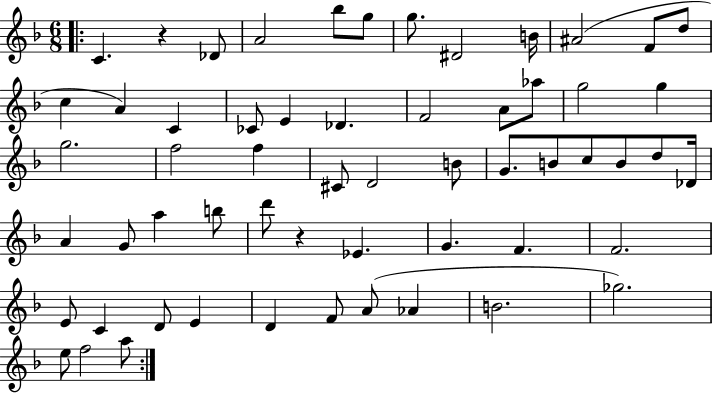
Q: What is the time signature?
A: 6/8